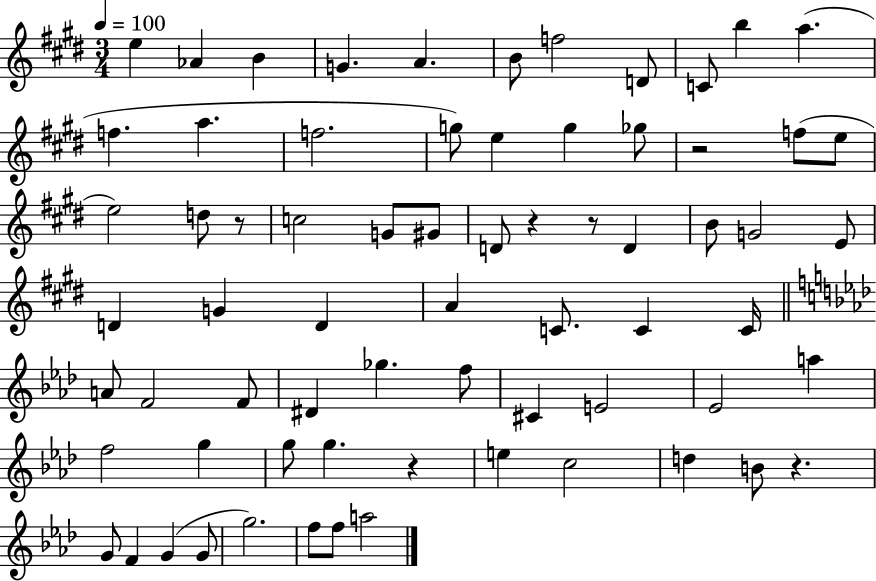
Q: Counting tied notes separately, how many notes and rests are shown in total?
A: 69